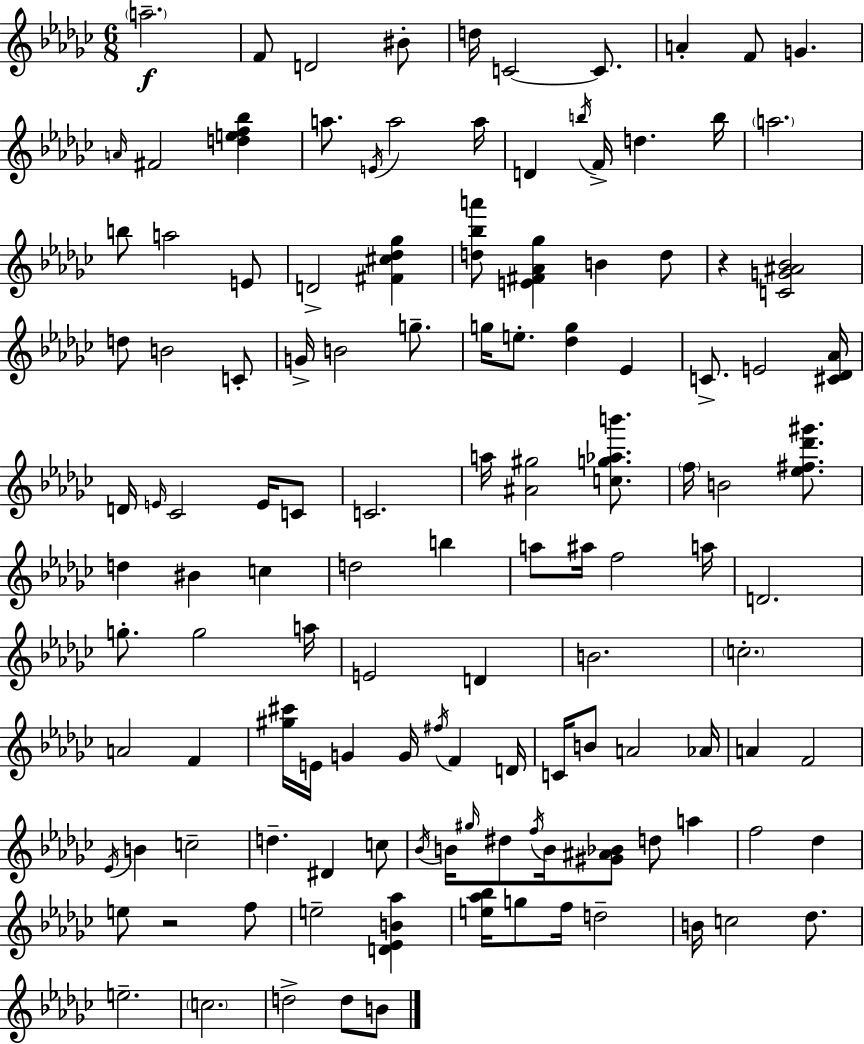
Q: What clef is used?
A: treble